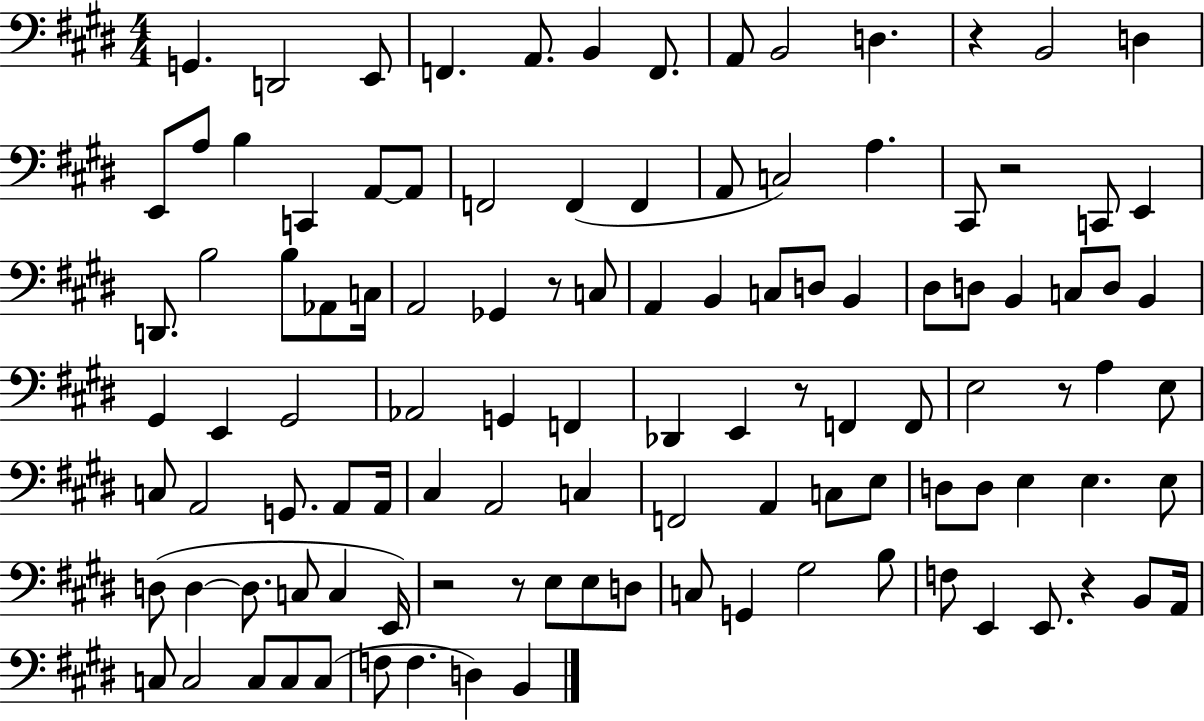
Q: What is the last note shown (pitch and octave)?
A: B2